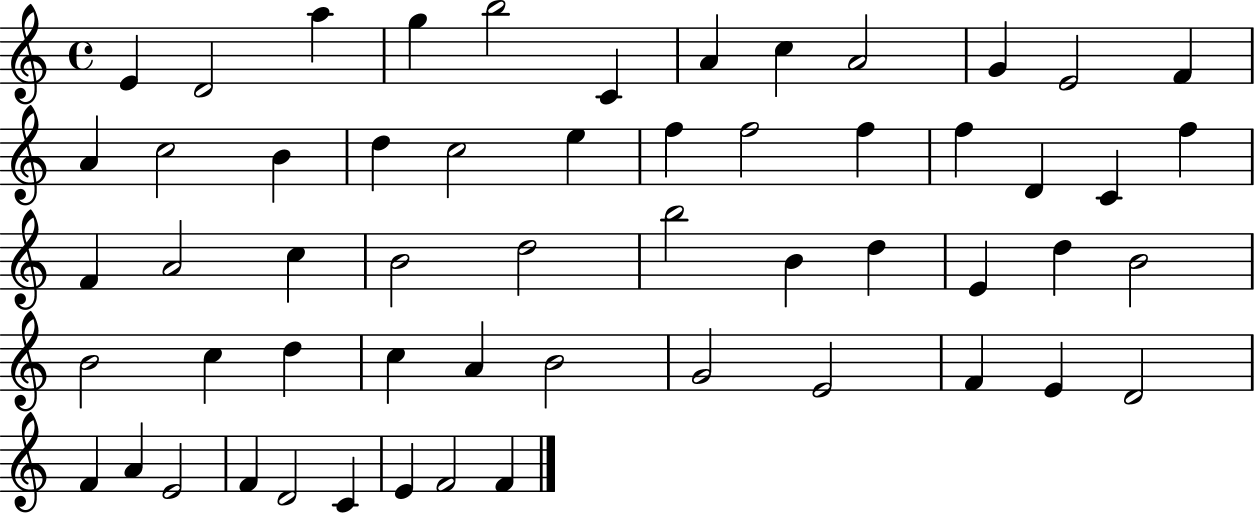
{
  \clef treble
  \time 4/4
  \defaultTimeSignature
  \key c \major
  e'4 d'2 a''4 | g''4 b''2 c'4 | a'4 c''4 a'2 | g'4 e'2 f'4 | \break a'4 c''2 b'4 | d''4 c''2 e''4 | f''4 f''2 f''4 | f''4 d'4 c'4 f''4 | \break f'4 a'2 c''4 | b'2 d''2 | b''2 b'4 d''4 | e'4 d''4 b'2 | \break b'2 c''4 d''4 | c''4 a'4 b'2 | g'2 e'2 | f'4 e'4 d'2 | \break f'4 a'4 e'2 | f'4 d'2 c'4 | e'4 f'2 f'4 | \bar "|."
}